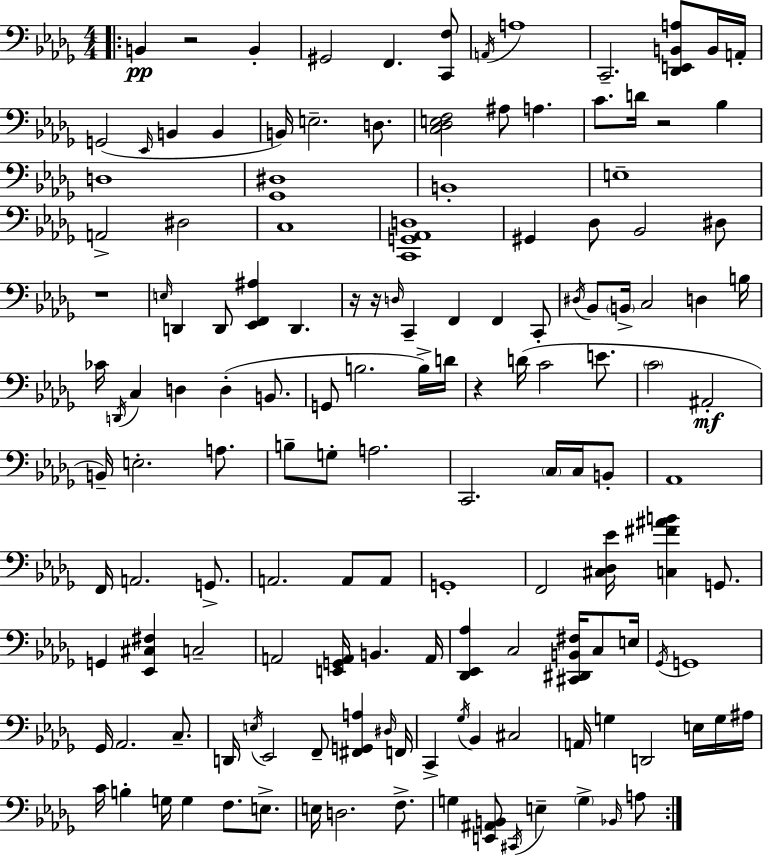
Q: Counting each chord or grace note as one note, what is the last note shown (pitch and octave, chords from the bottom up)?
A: A3